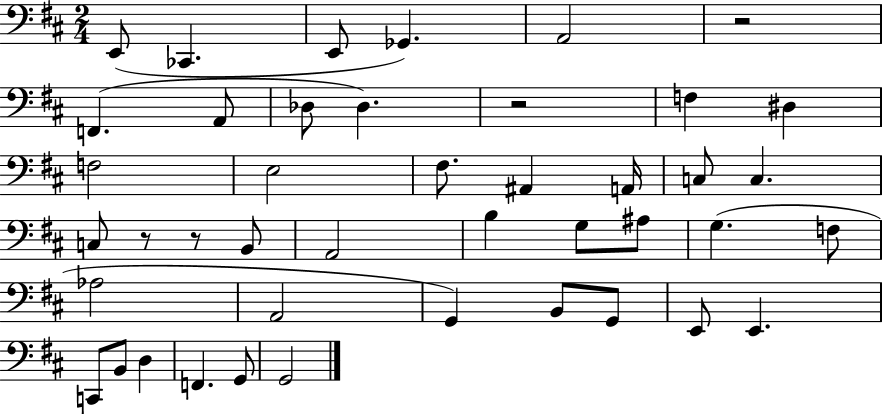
{
  \clef bass
  \numericTimeSignature
  \time 2/4
  \key d \major
  e,8( ces,4. | e,8 ges,4.) | a,2 | r2 | \break f,4.( a,8 | des8 des4.) | r2 | f4 dis4 | \break f2 | e2 | fis8. ais,4 a,16 | c8 c4. | \break c8 r8 r8 b,8 | a,2 | b4 g8 ais8 | g4.( f8 | \break aes2 | a,2 | g,4) b,8 g,8 | e,8 e,4. | \break c,8 b,8 d4 | f,4. g,8 | g,2 | \bar "|."
}